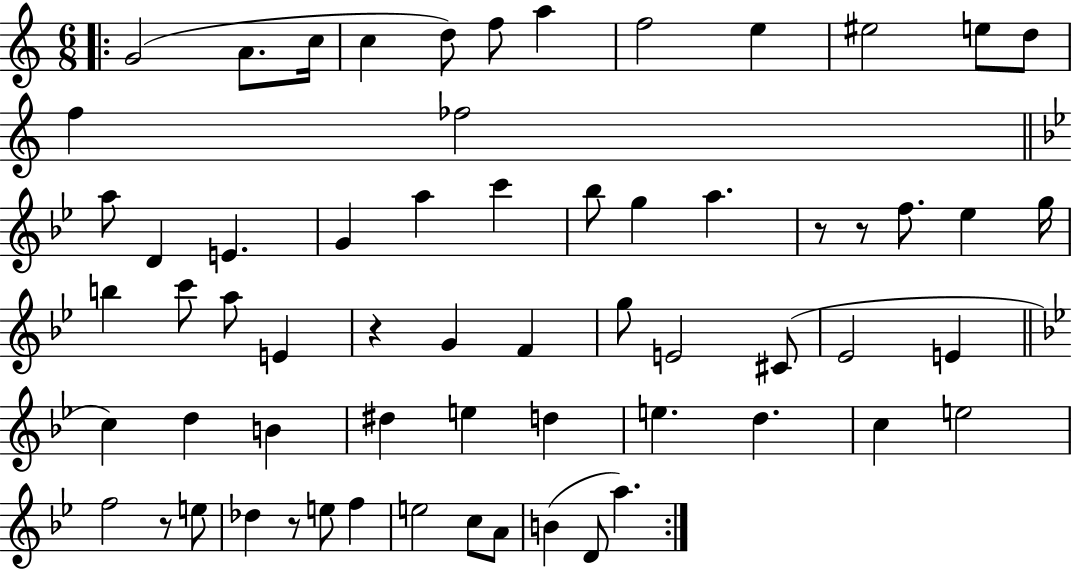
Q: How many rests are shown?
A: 5